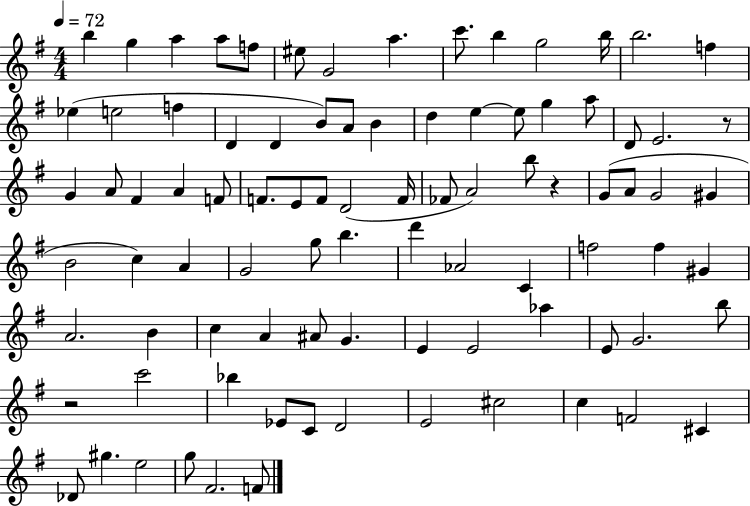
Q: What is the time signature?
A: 4/4